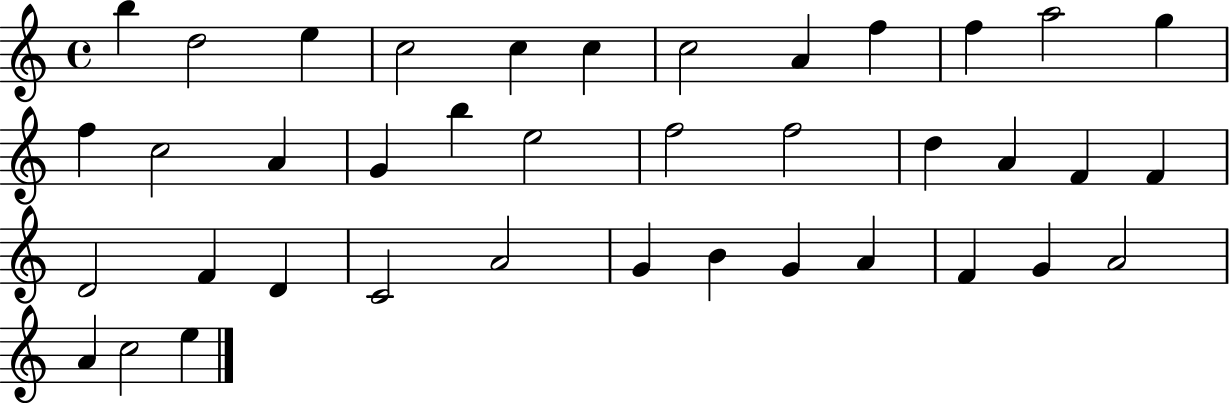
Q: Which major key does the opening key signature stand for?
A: C major